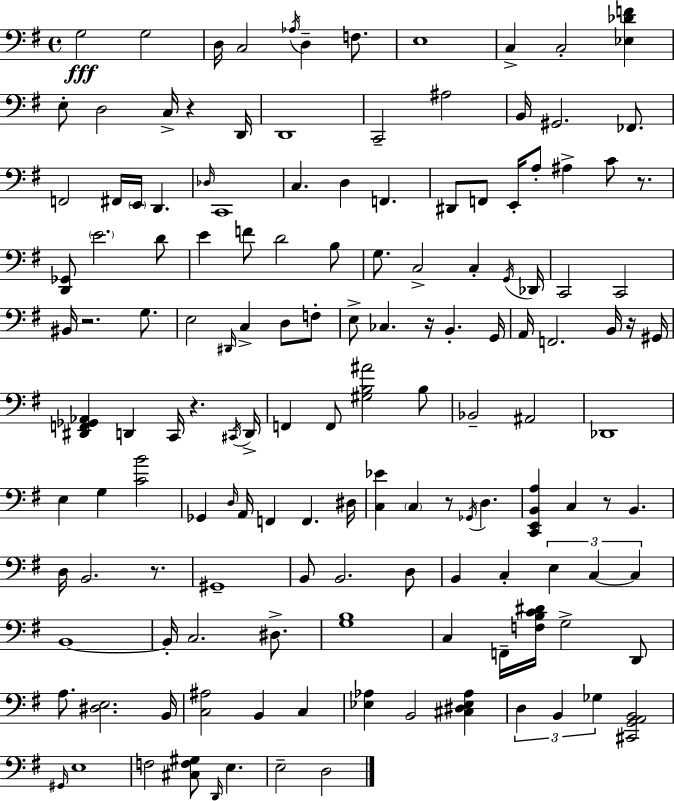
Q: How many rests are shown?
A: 9